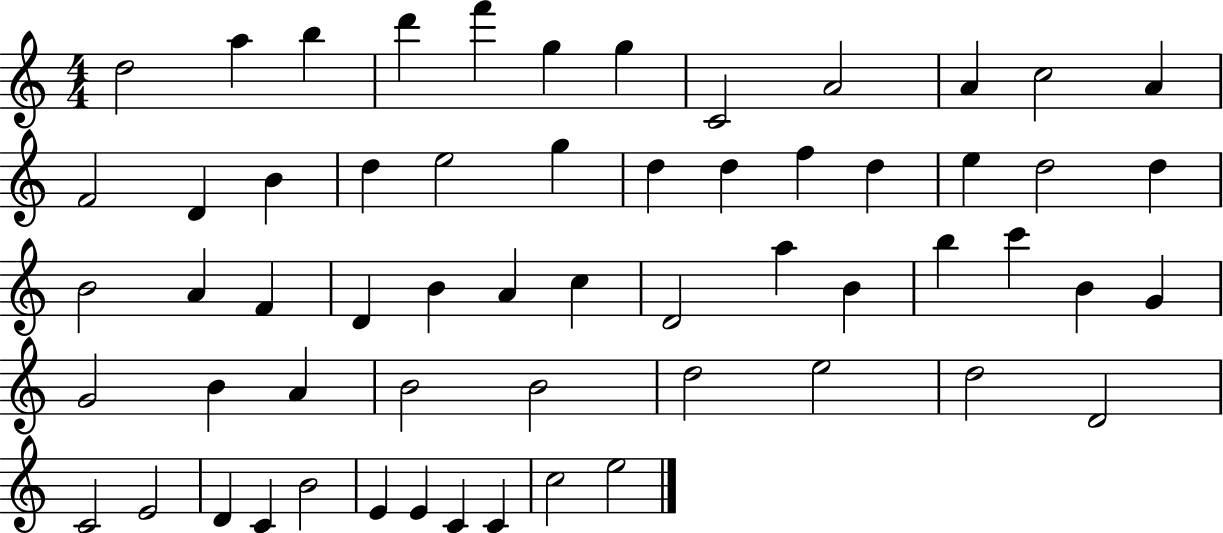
X:1
T:
M:4/4
L:1/8
K:C
d4 a2 b2 | d'2 f'2 g2 g2 | C4 A4 | A2 c4 A2 |
F4 D2 B2 | d2 e4 g2 | d2 d2 f2 d2 | e2 d4 d2 |
B4 A2 F2 | D2 B2 A2 c2 | D4 a2 B2 | b2 c'2 B2 G2 |
G4 B2 A2 | B4 B4 | d4 e4 | d4 D4 |
C4 E4 | D2 C2 B4 | E2 E2 C2 C2 | c4 e4 |]